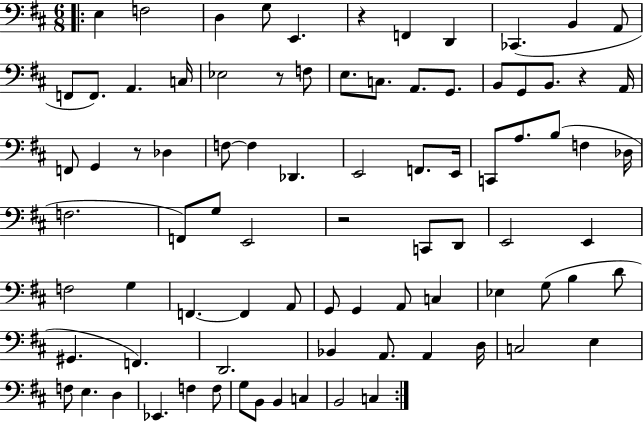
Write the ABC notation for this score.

X:1
T:
M:6/8
L:1/8
K:D clef=bass
|: E,2 =F,4 | D,2 G, E,,3 | z2 =F,,2 D,,2 | (_C,,3 B,,2 A,, |
=F,, =F,,3/2) A,,3 =C,/2 | _E,4 z =F, | E,3/2 =C,3/2 A,,3/2 G,,3/2 | B,, G,, B,,3/2 z2 A,,/2 |
=F,, G,,2 z _D,2 | =F,- =F,2 _D,,3 | E,,4 =F,,3/2 E,,/2 | =C,, A,3/2 (B, =F,2 _D,/2 |
=F,6 | =F,,) G, E,,4 | z4 =C,, D,, | E,,4 E,,2 |
=F,4 G,2 | =F,,3- =F,,2 A,, | G,, G,,2 A,, =C,2 | _E,2 (G, B,2 D |
^G,,3 =F,,3) | D,,6 | _B,,2 A,,3/2 A,,2 D,/2 | =C,4 E,2 |
=F, E,3 D,2 | _E,,3 =F,2 =F, | G, B,, B,,2 =C,2 | B,,4 =C,2 :|